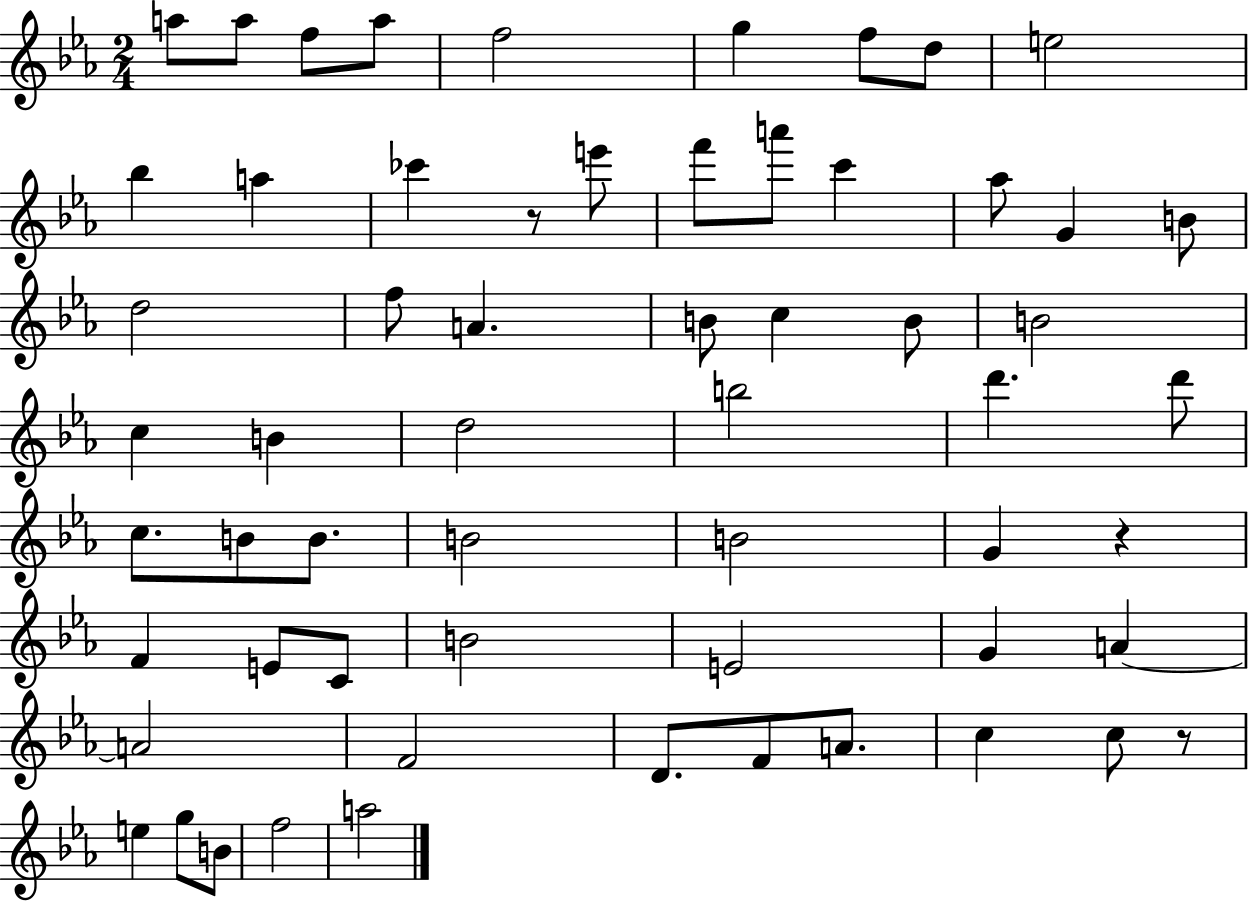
A5/e A5/e F5/e A5/e F5/h G5/q F5/e D5/e E5/h Bb5/q A5/q Cb6/q R/e E6/e F6/e A6/e C6/q Ab5/e G4/q B4/e D5/h F5/e A4/q. B4/e C5/q B4/e B4/h C5/q B4/q D5/h B5/h D6/q. D6/e C5/e. B4/e B4/e. B4/h B4/h G4/q R/q F4/q E4/e C4/e B4/h E4/h G4/q A4/q A4/h F4/h D4/e. F4/e A4/e. C5/q C5/e R/e E5/q G5/e B4/e F5/h A5/h